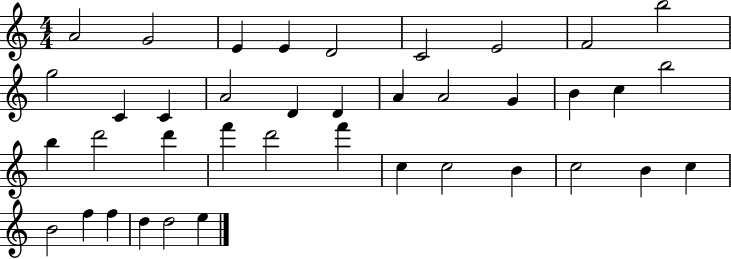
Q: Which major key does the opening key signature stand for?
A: C major